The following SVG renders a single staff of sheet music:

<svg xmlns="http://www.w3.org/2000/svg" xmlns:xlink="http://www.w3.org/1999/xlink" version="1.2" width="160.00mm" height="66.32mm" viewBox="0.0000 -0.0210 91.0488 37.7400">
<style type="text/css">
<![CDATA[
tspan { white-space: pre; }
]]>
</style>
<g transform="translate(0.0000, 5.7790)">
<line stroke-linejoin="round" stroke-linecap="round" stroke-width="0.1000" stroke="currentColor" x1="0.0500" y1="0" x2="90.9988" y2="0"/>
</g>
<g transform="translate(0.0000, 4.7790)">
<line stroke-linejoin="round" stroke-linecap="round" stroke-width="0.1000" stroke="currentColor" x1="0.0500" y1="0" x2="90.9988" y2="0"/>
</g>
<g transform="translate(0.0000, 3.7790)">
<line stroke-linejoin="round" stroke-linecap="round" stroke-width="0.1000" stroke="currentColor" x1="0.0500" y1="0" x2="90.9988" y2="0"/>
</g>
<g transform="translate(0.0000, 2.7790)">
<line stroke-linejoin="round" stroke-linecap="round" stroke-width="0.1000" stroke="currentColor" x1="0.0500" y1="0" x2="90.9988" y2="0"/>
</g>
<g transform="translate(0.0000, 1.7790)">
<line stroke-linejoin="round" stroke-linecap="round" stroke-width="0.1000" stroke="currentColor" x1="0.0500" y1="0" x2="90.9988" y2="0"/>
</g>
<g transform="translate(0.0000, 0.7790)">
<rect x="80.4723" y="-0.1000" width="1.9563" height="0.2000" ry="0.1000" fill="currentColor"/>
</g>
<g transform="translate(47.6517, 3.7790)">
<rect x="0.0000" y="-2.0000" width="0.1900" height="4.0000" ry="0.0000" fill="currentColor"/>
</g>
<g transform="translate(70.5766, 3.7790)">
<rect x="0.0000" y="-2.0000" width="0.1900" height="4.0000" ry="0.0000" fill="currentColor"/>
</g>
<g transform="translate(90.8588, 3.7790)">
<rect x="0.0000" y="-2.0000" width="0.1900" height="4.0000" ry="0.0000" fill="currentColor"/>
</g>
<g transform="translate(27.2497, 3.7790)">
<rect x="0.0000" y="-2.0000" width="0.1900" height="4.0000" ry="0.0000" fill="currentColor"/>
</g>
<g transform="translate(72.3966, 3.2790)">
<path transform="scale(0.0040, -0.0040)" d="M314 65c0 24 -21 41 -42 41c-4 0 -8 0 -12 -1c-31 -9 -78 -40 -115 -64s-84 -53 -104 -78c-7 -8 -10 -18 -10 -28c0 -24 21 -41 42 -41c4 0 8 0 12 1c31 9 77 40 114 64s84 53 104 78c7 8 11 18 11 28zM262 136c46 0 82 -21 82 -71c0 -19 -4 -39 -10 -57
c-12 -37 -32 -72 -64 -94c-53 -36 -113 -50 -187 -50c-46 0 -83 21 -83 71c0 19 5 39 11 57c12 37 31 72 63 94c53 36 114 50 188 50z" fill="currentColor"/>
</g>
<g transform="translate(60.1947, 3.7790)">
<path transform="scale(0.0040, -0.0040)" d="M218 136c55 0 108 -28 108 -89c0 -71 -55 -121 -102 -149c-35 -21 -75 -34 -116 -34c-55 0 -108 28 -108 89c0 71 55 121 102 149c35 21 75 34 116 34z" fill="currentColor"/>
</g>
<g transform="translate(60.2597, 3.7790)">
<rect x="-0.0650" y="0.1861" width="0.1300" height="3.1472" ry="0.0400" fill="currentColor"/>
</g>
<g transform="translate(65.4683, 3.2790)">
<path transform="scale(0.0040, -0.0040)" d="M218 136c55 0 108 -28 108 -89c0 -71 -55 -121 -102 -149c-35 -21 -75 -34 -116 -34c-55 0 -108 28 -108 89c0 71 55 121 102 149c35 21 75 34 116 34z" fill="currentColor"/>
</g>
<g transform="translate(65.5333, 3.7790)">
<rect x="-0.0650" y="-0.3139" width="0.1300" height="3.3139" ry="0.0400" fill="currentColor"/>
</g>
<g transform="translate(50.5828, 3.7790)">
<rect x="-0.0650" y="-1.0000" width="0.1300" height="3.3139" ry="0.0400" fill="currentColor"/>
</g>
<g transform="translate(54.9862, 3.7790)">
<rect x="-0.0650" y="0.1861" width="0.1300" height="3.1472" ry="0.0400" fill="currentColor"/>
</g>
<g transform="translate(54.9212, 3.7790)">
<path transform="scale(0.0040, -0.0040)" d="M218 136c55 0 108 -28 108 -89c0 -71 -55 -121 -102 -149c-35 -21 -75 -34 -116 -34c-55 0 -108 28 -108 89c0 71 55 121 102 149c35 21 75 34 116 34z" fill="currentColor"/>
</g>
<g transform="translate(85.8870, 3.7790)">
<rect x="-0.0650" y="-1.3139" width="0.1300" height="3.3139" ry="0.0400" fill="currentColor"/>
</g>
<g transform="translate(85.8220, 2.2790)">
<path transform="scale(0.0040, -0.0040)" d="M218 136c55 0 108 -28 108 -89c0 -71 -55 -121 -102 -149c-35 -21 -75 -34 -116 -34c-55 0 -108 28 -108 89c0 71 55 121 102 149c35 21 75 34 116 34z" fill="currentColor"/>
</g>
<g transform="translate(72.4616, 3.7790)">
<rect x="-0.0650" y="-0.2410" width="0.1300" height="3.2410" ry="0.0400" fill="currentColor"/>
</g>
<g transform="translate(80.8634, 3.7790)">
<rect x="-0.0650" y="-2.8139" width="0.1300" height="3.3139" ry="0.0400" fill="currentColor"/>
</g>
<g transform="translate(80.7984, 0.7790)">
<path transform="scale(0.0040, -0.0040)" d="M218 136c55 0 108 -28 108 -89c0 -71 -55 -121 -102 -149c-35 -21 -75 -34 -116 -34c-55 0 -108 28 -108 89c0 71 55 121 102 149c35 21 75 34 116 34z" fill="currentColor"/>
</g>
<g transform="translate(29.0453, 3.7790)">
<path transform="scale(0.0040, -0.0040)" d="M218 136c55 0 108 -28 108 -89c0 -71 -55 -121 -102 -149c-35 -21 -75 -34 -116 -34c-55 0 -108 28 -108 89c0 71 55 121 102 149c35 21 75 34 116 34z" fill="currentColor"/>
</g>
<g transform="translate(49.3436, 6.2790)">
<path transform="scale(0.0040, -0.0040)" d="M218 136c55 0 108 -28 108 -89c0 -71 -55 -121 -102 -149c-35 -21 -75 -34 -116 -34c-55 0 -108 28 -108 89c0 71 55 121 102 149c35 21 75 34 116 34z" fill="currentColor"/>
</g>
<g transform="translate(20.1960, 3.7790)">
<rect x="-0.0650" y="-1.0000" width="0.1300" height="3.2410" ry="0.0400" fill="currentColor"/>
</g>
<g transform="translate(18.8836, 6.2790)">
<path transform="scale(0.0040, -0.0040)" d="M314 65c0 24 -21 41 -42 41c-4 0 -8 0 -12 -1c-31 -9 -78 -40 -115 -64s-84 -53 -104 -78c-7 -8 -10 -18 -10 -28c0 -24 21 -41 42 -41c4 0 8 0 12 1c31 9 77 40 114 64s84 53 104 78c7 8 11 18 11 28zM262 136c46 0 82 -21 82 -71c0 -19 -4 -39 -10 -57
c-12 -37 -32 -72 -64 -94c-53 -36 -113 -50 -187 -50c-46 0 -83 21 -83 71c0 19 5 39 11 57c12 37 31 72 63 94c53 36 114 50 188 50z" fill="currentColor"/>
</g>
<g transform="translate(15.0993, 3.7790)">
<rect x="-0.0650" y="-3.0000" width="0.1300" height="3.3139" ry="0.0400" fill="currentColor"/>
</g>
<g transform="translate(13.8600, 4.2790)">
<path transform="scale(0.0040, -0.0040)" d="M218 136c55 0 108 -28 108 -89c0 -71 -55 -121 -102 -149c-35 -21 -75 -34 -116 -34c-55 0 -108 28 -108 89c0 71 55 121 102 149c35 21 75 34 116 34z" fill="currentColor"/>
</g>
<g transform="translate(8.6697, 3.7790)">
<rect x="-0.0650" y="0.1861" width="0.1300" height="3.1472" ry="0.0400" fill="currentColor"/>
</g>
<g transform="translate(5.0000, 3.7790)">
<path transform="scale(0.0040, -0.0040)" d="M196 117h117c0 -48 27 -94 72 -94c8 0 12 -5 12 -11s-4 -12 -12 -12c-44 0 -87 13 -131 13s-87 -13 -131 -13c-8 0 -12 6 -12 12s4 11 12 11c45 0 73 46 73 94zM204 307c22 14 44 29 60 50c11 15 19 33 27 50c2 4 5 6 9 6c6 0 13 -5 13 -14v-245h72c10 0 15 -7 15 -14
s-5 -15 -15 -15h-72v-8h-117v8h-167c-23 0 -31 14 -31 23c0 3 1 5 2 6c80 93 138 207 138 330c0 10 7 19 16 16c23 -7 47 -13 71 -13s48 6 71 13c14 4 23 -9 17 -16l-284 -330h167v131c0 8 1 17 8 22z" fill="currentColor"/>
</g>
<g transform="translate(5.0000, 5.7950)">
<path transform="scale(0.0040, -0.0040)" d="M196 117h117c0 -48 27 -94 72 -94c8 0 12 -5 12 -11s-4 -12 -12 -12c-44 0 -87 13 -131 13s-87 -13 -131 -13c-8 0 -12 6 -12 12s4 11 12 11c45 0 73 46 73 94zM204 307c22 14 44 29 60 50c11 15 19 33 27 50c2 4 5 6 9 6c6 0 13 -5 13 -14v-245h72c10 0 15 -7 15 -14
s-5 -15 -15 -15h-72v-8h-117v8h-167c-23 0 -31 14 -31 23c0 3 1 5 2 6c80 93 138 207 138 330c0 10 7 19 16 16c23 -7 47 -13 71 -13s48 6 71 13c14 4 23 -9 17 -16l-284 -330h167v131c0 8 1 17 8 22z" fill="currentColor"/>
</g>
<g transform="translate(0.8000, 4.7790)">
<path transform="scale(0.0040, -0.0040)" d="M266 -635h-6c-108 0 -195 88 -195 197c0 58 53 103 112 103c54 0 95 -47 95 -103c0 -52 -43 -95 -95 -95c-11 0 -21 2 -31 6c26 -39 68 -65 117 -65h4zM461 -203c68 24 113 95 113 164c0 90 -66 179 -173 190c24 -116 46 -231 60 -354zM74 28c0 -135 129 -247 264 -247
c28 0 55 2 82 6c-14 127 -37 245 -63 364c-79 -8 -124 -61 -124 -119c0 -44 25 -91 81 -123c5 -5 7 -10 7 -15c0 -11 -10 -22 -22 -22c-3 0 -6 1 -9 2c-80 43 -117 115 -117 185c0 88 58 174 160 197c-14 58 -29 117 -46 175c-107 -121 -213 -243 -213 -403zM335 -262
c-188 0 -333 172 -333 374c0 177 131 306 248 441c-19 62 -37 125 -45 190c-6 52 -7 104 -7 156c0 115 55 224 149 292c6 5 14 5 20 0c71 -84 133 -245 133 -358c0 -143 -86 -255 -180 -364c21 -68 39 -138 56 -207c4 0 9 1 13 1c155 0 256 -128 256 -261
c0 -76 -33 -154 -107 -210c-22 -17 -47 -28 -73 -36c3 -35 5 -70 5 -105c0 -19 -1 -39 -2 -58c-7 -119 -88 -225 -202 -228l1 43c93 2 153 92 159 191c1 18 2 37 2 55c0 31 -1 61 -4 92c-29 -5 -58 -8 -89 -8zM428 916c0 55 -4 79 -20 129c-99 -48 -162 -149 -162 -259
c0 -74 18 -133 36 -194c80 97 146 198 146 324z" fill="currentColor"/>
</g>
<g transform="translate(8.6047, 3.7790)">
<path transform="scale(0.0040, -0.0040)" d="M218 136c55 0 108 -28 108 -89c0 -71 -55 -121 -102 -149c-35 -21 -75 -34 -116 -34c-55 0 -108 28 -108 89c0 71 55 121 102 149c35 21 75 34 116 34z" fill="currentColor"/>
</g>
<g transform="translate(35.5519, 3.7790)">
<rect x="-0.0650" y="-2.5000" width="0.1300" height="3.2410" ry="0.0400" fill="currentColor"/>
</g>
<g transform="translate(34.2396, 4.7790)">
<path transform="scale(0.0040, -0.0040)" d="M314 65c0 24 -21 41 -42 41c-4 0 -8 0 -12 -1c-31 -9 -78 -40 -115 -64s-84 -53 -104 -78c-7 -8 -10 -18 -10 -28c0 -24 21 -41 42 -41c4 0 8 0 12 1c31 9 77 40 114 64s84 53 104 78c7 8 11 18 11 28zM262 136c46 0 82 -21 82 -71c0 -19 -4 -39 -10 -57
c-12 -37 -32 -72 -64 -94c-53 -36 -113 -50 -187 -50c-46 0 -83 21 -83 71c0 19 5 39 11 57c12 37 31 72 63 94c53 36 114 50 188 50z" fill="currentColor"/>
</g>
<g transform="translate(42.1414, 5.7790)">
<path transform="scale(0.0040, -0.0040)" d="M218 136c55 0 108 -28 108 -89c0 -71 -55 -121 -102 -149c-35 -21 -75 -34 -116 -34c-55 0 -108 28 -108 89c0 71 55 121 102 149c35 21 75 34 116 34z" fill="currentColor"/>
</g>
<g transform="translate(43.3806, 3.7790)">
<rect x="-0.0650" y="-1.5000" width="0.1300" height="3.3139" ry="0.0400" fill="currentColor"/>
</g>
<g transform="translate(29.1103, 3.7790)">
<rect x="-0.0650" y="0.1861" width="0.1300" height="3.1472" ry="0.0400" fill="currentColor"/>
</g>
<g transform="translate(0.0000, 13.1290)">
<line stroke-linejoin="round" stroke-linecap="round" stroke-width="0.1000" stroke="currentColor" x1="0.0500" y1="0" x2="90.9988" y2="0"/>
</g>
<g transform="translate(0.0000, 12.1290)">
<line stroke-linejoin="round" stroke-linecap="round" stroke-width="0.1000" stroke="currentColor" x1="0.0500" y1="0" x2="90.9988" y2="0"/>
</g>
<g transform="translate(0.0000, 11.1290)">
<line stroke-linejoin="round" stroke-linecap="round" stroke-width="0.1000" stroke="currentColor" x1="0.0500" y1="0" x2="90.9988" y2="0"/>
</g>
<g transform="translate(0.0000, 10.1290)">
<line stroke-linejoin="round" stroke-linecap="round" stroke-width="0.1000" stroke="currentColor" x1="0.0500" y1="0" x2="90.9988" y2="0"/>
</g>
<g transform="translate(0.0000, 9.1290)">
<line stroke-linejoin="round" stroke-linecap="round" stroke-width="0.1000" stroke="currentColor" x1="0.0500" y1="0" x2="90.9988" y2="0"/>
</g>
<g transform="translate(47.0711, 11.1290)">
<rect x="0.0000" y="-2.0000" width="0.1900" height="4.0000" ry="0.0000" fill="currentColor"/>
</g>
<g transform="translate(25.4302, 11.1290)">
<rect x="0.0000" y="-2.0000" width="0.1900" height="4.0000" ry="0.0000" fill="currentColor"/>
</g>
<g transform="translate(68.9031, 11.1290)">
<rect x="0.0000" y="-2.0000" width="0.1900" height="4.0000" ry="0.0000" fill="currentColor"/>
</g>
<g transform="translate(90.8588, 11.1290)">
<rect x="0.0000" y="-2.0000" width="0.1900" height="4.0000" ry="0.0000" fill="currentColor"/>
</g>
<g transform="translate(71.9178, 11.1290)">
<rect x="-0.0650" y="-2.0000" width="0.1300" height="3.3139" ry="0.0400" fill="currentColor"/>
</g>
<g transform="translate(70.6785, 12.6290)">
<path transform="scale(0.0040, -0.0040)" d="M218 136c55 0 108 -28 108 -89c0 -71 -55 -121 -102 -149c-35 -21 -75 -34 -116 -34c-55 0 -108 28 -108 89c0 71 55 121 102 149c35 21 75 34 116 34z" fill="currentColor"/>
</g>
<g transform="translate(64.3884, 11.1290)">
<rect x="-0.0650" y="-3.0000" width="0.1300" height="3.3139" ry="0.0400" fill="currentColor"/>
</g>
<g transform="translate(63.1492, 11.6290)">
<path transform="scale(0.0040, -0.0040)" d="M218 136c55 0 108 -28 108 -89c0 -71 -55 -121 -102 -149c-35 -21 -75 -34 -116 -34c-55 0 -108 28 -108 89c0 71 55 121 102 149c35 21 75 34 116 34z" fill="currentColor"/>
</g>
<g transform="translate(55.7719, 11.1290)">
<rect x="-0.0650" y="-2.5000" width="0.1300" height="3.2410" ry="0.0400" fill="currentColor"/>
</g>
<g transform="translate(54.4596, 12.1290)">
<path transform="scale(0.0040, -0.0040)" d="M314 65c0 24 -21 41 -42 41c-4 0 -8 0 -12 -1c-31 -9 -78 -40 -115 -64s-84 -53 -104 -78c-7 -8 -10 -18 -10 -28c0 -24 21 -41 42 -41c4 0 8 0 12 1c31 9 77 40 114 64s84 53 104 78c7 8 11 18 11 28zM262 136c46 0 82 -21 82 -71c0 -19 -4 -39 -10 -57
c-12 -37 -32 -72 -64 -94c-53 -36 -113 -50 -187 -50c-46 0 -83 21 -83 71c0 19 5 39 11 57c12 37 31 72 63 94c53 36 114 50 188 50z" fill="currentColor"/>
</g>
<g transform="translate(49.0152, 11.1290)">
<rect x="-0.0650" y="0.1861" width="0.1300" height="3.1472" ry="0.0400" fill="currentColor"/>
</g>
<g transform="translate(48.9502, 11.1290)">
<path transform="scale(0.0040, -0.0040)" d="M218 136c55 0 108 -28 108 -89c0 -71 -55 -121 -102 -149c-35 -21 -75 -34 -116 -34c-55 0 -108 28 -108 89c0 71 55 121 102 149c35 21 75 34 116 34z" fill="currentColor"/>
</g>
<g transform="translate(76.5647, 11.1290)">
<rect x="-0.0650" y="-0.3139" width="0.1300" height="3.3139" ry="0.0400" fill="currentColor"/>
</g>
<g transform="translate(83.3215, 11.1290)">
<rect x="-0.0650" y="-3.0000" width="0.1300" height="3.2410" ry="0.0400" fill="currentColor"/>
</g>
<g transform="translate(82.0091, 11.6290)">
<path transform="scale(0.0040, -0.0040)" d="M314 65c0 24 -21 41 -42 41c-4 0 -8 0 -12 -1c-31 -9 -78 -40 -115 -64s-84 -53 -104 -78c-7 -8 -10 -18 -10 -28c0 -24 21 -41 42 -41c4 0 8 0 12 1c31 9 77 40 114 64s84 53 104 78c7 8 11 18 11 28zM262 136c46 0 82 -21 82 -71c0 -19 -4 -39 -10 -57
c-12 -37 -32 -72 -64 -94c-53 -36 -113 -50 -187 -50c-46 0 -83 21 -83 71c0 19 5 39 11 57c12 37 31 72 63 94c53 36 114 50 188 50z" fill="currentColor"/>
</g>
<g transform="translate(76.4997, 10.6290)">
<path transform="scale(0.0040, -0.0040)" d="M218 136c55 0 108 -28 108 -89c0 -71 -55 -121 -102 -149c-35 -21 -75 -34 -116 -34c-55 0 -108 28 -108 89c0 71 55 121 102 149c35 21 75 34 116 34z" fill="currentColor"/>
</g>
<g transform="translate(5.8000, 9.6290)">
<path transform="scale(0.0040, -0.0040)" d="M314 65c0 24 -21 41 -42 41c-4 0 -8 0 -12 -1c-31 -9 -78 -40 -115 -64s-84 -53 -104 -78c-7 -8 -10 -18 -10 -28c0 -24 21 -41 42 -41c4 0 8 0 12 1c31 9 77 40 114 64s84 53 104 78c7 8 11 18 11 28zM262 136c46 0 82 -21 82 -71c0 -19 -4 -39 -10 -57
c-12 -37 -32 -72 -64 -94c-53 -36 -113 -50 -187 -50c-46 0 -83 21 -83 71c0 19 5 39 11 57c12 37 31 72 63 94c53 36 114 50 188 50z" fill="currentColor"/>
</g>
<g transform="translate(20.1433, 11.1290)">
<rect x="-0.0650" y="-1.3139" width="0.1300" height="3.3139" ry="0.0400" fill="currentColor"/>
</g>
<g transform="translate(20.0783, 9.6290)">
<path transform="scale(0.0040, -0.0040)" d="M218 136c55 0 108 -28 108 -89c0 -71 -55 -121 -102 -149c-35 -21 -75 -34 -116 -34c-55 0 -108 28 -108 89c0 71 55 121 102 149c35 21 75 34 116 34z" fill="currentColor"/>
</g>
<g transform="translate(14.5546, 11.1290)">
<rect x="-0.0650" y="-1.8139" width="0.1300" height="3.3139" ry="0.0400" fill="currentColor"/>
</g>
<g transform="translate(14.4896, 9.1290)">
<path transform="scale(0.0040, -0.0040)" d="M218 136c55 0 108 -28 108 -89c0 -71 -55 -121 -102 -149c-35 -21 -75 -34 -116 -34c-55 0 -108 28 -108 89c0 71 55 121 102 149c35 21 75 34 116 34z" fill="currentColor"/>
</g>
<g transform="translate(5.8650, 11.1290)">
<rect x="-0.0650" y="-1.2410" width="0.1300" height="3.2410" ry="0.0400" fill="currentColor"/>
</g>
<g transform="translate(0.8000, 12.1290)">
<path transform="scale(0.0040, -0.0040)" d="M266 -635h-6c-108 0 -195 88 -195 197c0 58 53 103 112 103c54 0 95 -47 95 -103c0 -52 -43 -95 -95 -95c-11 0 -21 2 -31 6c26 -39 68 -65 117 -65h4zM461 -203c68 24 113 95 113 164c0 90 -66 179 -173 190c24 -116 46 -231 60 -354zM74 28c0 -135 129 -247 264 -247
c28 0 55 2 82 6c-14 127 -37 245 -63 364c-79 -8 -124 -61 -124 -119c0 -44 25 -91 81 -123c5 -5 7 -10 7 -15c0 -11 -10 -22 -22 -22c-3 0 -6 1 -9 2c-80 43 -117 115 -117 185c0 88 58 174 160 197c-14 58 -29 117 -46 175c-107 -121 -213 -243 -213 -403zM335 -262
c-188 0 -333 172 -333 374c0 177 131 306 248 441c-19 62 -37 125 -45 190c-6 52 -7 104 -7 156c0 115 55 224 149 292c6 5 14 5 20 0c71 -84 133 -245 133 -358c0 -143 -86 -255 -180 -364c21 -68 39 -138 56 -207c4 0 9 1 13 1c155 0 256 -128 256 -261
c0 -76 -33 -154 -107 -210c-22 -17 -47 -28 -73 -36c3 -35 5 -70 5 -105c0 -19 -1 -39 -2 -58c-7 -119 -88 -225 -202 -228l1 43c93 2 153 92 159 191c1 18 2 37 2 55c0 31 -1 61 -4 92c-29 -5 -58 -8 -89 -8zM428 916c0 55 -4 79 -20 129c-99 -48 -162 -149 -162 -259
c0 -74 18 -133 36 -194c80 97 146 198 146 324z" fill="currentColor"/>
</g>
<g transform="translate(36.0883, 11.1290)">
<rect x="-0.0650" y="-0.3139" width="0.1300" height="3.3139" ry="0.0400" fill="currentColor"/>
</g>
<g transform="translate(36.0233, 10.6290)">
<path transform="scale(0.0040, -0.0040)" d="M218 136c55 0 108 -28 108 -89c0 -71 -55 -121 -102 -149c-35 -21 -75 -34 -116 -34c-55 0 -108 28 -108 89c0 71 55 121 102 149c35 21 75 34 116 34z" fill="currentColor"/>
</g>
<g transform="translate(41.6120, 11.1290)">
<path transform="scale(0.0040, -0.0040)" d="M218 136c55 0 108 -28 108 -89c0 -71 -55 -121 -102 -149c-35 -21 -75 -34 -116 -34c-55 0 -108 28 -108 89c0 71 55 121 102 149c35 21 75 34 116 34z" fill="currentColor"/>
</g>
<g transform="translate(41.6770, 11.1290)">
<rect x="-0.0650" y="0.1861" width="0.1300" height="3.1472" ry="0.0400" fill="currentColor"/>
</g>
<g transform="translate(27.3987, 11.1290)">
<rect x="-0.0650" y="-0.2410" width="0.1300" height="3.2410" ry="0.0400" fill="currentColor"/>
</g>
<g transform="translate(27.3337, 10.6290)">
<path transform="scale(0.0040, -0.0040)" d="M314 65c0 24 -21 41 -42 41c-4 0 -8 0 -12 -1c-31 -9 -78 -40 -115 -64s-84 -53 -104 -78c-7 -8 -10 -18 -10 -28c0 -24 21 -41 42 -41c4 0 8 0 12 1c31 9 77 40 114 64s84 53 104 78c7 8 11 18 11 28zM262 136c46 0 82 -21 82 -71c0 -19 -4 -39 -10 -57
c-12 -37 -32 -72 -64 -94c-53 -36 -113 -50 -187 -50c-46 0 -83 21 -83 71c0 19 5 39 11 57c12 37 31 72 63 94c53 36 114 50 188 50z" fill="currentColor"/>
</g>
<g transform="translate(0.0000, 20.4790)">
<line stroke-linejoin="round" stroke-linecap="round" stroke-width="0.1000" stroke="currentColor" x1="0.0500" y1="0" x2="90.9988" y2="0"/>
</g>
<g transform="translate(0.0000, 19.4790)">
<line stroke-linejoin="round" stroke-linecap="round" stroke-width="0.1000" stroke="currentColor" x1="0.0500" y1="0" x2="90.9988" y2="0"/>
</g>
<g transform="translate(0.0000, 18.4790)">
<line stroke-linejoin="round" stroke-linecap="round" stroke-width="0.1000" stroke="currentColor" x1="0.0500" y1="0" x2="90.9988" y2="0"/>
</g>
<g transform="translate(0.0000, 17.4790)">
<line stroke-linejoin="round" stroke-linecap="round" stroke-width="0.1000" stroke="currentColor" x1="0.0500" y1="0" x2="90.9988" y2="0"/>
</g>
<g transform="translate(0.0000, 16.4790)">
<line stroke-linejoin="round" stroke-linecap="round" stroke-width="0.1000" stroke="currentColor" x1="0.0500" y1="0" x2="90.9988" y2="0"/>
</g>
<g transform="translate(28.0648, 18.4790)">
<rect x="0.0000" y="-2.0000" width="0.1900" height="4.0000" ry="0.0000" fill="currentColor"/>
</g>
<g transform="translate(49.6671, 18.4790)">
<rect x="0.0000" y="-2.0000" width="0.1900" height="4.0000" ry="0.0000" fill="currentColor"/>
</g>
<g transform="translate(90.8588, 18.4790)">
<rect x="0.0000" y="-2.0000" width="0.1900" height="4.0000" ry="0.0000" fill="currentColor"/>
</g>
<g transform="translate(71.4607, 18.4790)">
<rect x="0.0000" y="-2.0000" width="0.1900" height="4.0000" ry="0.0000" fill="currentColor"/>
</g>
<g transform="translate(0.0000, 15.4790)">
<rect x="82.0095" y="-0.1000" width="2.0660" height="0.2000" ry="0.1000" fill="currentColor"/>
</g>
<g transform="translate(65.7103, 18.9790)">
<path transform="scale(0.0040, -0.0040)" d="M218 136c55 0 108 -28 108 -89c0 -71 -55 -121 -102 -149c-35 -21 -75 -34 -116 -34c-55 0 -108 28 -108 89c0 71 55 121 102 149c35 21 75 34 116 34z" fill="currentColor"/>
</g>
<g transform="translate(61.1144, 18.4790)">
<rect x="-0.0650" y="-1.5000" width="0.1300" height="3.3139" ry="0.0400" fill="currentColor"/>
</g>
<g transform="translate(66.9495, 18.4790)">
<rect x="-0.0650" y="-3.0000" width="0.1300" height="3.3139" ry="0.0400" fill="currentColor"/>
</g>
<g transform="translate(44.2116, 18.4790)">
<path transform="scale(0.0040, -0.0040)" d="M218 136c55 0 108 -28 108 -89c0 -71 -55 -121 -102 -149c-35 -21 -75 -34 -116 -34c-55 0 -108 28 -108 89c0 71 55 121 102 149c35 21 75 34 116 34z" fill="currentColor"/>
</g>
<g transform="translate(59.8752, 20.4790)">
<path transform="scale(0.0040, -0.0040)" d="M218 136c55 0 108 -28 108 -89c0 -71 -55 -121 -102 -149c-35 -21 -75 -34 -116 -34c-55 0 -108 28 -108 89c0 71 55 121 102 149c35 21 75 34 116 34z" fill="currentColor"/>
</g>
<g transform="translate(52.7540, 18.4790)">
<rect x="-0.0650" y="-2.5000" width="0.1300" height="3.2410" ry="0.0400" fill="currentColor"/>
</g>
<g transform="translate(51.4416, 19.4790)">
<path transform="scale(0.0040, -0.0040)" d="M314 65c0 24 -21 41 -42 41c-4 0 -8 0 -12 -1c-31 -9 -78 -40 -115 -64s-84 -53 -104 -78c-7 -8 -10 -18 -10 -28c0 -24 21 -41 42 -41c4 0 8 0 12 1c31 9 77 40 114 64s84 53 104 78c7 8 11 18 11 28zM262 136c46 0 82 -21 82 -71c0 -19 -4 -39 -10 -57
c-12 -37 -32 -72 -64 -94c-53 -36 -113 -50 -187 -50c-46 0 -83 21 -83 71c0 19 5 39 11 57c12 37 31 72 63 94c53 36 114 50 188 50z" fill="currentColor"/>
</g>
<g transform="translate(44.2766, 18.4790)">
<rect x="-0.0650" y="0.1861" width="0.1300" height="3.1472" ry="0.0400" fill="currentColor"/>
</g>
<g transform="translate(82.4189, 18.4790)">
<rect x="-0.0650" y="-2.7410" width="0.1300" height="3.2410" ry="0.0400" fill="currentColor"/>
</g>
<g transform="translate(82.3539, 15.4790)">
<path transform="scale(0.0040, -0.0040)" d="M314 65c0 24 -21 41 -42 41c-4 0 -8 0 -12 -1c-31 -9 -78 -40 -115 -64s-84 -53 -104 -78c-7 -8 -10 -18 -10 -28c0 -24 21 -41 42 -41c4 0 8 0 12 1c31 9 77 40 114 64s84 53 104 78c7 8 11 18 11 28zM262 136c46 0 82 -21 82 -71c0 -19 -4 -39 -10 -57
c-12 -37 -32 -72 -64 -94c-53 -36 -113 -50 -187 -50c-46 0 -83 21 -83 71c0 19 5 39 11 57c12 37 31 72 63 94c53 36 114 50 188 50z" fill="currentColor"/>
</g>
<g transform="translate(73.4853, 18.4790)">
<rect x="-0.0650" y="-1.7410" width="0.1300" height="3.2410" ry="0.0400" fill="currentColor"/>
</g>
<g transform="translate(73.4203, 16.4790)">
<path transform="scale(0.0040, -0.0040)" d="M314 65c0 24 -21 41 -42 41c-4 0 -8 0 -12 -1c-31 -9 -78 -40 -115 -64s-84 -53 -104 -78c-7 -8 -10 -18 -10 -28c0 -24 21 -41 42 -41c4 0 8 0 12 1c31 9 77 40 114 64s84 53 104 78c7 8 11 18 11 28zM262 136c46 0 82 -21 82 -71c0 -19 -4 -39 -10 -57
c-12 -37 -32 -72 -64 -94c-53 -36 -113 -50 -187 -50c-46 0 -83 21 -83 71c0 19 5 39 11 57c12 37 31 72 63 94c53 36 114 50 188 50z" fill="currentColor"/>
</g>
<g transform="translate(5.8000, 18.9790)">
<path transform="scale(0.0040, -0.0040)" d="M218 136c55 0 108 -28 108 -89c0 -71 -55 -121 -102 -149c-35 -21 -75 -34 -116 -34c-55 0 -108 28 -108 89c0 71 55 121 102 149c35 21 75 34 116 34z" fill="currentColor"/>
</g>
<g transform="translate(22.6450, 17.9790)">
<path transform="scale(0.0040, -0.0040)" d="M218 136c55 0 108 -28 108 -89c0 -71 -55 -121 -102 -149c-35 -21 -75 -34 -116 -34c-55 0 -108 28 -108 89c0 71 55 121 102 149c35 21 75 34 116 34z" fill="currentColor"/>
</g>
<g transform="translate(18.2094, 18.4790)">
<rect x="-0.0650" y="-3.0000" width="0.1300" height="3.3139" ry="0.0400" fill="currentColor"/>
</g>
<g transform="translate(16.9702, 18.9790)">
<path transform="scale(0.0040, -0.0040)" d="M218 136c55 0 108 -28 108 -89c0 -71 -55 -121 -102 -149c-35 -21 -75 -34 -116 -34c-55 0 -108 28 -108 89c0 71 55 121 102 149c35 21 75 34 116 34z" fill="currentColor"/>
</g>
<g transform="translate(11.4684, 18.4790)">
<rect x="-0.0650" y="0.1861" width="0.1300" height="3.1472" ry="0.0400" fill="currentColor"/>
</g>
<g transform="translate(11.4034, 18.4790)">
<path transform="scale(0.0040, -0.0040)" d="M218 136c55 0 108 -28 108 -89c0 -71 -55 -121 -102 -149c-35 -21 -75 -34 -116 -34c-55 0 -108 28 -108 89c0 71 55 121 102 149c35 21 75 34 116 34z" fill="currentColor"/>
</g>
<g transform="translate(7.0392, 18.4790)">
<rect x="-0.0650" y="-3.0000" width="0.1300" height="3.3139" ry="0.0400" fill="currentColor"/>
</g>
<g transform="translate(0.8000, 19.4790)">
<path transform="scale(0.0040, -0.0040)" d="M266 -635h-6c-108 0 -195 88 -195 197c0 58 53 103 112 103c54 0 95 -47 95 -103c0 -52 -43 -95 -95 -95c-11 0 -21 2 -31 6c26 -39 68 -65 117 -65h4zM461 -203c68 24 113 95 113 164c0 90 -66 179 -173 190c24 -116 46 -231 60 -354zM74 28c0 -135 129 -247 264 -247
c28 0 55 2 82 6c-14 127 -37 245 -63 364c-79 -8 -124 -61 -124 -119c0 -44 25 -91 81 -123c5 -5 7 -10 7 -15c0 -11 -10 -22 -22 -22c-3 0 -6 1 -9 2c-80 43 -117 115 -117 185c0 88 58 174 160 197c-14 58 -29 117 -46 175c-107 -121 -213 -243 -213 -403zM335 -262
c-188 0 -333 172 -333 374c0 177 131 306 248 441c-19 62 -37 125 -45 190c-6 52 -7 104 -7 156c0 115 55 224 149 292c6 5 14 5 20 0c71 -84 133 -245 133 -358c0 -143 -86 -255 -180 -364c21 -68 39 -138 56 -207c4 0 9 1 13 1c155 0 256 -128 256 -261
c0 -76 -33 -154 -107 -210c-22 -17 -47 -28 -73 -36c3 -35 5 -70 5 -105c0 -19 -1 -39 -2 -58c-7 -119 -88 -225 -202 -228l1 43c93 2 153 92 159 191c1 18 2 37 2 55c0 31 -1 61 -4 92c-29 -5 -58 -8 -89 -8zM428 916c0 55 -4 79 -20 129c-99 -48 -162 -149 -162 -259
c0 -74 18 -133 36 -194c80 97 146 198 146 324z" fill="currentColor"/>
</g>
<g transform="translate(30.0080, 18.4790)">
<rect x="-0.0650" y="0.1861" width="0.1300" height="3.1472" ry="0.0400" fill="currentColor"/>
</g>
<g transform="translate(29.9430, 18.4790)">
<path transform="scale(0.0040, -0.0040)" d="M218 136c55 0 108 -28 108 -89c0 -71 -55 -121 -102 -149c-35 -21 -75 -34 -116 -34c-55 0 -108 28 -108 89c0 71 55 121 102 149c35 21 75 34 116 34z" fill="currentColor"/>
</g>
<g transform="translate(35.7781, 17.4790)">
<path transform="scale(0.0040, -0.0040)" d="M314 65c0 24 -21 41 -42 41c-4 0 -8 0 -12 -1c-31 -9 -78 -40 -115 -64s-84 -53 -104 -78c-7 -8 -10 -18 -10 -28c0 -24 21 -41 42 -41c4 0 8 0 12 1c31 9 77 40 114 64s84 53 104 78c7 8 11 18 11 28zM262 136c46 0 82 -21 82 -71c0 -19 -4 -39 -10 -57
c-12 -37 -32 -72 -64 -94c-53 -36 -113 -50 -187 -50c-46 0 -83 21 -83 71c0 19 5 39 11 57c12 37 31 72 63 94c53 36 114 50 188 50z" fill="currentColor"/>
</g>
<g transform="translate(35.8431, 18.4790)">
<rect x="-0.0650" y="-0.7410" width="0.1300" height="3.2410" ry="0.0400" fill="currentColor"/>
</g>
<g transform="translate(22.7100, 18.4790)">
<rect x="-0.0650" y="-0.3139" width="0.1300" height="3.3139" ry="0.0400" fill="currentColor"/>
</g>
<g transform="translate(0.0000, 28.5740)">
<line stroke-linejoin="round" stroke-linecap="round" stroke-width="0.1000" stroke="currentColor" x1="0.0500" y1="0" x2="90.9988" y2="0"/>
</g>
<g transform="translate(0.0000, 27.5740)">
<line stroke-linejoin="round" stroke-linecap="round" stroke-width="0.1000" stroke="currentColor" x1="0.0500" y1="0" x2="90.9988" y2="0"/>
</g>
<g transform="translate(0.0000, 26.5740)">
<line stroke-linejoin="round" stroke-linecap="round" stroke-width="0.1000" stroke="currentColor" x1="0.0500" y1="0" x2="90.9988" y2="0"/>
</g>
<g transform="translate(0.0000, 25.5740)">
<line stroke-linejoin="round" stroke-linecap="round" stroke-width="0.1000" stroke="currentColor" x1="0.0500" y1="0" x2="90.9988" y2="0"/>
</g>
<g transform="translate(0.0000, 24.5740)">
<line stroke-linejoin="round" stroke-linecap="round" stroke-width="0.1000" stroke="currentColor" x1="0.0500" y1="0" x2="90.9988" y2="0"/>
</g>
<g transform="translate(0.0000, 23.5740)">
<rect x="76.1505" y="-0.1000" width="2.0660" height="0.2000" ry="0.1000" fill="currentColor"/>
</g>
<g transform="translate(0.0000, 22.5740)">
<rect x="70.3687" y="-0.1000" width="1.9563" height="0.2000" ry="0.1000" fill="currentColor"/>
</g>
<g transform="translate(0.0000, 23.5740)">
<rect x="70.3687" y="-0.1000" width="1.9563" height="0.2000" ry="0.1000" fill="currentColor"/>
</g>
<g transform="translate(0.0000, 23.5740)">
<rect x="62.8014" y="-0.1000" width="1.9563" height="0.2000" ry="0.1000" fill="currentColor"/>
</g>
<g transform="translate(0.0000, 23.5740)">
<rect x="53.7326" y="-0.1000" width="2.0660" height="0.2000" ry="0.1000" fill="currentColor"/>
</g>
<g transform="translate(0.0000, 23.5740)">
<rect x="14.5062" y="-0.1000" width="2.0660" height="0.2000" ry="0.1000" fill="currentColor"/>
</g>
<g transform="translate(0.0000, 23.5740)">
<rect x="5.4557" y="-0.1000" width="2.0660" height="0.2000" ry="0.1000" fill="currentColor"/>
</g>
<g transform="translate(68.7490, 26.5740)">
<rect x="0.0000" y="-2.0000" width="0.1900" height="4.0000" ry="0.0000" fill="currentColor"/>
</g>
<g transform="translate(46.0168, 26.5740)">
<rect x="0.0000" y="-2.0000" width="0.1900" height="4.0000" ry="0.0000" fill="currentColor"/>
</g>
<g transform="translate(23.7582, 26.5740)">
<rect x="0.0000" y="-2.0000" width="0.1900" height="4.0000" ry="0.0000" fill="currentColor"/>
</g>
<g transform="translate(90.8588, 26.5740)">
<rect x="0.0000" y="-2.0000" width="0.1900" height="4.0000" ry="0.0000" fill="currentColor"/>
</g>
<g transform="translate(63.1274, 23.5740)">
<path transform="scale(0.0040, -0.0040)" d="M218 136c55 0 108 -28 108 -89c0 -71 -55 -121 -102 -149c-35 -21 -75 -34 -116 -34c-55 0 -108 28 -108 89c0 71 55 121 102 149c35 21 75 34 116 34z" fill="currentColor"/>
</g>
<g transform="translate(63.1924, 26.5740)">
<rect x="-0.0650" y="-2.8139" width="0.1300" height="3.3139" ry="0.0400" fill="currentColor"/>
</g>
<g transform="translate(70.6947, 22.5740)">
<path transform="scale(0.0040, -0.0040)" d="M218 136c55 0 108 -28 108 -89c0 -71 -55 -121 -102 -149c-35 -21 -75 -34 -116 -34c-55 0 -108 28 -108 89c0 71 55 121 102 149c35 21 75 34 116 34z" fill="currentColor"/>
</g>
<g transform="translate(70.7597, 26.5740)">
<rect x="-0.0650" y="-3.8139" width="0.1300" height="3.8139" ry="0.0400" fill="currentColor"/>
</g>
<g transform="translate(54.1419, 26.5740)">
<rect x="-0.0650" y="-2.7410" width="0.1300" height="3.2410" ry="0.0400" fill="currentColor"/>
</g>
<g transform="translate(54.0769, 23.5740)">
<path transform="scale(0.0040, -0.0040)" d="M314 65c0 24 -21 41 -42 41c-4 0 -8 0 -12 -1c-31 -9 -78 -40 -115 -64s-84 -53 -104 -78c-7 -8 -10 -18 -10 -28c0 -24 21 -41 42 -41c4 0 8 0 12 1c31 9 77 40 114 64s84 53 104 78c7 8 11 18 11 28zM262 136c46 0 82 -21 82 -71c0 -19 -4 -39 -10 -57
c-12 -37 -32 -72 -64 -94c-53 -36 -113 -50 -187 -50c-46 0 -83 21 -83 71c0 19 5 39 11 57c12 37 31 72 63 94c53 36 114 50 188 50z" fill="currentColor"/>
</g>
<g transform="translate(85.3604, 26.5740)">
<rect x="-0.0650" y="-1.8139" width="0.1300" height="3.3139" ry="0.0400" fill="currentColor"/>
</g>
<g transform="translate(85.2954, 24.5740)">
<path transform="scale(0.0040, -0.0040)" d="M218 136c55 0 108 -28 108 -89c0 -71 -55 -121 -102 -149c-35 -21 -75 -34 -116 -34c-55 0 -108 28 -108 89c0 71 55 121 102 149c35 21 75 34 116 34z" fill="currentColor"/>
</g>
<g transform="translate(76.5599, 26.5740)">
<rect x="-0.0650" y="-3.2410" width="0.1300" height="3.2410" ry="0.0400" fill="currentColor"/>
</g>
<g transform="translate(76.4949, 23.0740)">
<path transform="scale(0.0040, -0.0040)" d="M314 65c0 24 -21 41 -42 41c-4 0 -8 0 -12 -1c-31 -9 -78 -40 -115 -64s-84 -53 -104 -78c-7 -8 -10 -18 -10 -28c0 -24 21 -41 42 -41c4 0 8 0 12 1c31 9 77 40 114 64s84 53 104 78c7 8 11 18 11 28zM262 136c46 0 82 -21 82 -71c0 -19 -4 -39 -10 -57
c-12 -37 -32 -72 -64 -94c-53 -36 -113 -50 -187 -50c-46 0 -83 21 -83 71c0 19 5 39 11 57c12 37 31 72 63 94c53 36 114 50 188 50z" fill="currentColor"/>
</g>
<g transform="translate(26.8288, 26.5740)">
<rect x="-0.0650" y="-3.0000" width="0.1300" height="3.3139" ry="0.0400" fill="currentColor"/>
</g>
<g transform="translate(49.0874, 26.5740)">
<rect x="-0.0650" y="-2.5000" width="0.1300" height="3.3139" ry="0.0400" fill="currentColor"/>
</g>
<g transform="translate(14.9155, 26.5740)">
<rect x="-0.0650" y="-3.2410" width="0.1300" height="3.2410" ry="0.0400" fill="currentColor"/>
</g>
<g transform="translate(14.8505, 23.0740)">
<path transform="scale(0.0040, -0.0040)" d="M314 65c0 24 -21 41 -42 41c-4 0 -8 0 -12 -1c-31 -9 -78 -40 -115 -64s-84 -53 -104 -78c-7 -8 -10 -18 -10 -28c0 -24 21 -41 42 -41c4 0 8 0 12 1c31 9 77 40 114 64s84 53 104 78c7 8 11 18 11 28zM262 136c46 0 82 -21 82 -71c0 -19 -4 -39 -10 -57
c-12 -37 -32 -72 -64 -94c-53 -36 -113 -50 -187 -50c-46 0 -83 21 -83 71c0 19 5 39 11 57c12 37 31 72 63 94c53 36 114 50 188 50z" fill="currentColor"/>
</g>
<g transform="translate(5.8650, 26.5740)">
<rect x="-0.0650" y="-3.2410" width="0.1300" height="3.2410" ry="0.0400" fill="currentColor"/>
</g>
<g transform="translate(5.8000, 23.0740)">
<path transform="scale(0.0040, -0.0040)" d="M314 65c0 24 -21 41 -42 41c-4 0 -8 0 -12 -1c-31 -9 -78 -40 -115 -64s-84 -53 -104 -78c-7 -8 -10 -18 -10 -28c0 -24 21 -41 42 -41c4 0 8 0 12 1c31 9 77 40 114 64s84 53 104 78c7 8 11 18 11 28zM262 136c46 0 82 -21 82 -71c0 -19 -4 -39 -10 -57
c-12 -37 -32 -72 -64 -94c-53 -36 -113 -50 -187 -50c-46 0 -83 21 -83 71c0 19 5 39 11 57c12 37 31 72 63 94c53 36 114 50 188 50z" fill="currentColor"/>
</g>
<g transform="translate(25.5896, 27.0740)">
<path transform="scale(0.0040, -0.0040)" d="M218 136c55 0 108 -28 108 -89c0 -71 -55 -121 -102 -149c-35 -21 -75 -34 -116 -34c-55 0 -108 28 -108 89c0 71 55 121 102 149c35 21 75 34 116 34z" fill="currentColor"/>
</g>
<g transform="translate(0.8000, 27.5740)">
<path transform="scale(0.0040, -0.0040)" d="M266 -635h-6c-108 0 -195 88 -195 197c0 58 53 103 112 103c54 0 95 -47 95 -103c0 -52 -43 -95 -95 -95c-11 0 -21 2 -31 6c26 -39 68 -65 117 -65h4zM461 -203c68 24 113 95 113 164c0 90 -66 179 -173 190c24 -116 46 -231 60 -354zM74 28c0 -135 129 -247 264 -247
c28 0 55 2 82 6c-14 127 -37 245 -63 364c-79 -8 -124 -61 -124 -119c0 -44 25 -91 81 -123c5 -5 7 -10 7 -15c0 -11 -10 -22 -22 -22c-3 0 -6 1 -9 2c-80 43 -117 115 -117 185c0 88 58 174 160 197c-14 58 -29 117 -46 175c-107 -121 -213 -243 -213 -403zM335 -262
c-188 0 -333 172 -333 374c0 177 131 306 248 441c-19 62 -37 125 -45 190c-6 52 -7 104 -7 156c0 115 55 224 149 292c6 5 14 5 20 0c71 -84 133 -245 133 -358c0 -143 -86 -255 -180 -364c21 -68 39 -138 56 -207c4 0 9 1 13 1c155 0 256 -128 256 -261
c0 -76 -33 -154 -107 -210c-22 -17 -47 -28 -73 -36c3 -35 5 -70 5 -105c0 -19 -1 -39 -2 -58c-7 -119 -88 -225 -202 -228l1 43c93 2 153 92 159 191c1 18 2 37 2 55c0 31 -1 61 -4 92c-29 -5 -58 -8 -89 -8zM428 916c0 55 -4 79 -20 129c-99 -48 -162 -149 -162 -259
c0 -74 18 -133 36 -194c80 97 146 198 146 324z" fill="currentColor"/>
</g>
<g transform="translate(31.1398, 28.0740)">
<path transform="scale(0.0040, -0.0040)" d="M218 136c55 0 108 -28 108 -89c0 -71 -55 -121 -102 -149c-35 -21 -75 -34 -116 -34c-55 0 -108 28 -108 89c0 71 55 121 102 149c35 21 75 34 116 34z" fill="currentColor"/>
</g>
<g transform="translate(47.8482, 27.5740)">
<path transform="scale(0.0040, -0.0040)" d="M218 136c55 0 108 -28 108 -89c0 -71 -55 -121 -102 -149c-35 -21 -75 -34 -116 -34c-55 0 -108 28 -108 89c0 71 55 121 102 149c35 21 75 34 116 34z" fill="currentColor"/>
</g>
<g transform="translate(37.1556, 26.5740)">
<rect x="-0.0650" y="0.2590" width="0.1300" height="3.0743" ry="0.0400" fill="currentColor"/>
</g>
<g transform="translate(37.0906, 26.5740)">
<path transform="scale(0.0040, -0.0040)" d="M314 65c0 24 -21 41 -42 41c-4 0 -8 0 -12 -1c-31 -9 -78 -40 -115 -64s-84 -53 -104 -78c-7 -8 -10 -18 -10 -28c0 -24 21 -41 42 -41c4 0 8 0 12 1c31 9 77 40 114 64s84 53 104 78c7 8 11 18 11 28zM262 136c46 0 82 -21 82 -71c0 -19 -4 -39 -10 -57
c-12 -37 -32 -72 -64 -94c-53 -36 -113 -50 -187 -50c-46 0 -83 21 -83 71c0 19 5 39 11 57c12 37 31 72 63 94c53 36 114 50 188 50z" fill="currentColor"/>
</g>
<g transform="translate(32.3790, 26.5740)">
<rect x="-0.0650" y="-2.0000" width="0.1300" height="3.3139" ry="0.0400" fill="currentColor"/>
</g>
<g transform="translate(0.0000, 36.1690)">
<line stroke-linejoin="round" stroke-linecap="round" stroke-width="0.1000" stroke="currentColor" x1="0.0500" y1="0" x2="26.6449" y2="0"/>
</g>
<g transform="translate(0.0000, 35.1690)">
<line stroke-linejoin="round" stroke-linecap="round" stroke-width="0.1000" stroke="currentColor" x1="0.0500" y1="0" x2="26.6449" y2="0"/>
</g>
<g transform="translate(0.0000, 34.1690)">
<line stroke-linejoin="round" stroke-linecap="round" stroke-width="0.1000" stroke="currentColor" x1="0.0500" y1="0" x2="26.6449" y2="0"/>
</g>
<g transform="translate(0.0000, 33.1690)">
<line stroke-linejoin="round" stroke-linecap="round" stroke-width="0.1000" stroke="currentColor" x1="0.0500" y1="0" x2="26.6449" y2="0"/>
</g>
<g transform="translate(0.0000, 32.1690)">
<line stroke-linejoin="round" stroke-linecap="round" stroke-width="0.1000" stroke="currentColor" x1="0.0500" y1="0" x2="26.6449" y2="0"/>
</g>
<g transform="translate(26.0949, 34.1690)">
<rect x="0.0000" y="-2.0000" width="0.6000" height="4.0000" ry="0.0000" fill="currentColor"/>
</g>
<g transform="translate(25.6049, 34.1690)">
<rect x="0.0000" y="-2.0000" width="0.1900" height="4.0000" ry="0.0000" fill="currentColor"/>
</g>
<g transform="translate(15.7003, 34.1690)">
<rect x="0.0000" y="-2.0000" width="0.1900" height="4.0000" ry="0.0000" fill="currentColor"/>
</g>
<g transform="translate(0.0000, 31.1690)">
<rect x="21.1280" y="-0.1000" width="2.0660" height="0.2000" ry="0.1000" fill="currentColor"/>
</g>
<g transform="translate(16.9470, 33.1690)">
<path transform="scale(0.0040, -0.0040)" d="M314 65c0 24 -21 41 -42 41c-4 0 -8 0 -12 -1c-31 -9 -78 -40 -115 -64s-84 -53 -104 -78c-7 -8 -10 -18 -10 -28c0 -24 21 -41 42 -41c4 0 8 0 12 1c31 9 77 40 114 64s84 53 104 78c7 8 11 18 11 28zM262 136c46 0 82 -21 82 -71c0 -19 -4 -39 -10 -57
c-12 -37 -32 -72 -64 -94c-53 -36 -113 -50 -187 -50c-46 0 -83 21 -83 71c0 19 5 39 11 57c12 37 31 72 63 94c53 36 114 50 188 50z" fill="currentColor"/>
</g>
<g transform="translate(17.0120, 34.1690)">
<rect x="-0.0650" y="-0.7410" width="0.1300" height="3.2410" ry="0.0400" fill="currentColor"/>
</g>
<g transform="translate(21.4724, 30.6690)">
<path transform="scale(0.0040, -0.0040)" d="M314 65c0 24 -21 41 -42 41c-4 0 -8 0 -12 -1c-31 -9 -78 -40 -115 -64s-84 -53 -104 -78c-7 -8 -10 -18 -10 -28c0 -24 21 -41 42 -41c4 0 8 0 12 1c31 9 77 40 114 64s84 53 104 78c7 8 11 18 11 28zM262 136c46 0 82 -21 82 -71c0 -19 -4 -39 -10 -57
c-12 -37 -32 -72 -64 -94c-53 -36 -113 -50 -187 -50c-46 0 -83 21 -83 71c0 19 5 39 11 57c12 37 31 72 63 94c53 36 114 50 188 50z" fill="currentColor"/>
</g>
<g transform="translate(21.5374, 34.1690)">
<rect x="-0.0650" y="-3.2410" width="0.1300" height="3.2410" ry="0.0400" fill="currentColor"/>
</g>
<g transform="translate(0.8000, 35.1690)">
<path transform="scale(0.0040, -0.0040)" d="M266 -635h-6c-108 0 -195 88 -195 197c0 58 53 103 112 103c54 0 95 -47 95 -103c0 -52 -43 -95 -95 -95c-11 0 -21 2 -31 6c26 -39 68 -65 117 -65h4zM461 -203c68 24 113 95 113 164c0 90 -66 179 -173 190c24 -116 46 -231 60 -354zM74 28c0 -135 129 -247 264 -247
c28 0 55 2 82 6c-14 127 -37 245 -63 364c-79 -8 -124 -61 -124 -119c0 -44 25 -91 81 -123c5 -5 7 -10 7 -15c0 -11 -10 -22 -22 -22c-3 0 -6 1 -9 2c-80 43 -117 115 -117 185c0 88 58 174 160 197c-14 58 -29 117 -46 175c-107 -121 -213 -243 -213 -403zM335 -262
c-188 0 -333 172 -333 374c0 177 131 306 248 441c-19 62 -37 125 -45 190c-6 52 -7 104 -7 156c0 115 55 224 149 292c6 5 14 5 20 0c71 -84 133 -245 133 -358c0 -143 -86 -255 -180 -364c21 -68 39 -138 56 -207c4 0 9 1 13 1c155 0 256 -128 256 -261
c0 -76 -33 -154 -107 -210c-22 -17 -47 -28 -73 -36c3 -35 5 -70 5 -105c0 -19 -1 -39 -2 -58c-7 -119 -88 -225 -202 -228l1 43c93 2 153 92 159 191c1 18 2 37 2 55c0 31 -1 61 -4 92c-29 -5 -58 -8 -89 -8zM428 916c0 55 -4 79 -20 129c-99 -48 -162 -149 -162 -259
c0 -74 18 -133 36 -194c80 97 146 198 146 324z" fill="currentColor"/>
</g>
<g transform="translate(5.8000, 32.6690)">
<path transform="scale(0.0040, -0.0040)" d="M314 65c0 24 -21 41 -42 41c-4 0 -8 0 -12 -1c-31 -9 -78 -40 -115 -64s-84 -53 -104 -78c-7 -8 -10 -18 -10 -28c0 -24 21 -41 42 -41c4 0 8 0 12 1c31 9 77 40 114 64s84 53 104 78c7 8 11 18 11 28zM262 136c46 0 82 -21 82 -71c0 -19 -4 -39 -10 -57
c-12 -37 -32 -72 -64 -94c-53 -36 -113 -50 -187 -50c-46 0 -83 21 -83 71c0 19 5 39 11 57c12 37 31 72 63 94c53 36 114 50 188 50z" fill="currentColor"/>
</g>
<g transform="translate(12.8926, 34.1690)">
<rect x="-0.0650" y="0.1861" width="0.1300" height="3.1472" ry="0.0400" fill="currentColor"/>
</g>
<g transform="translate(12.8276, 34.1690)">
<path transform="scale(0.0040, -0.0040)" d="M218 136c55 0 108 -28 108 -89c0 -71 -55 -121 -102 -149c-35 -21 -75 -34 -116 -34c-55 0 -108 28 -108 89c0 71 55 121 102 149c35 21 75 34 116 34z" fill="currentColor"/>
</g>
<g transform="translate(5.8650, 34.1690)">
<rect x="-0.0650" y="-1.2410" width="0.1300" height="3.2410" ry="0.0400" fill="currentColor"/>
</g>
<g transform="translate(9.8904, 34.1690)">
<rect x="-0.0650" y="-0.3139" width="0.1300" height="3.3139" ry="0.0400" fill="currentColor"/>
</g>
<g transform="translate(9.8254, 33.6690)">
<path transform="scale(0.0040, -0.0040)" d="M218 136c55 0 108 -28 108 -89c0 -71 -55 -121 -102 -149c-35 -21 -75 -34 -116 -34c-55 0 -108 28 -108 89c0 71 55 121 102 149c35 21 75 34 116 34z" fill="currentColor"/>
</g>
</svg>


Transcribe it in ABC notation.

X:1
T:
M:4/4
L:1/8
K:C
B2 A2 D4 | B2 G4 E2 | D2 B2 B2 c2 | c4 a2 e2 |
e4 f2 e2 | c4 c2 B2 | B2 G4 A2 | F2 c2 A4 |
A2 B2 A2 c2 | B2 d4 B2 | G4 E2 A2 | f4 a4 |
b4 b4 | A2 F2 B4 | G2 a4 a2 | c'2 b4 f2 |
e4 c2 B2 | d4 b4 |]